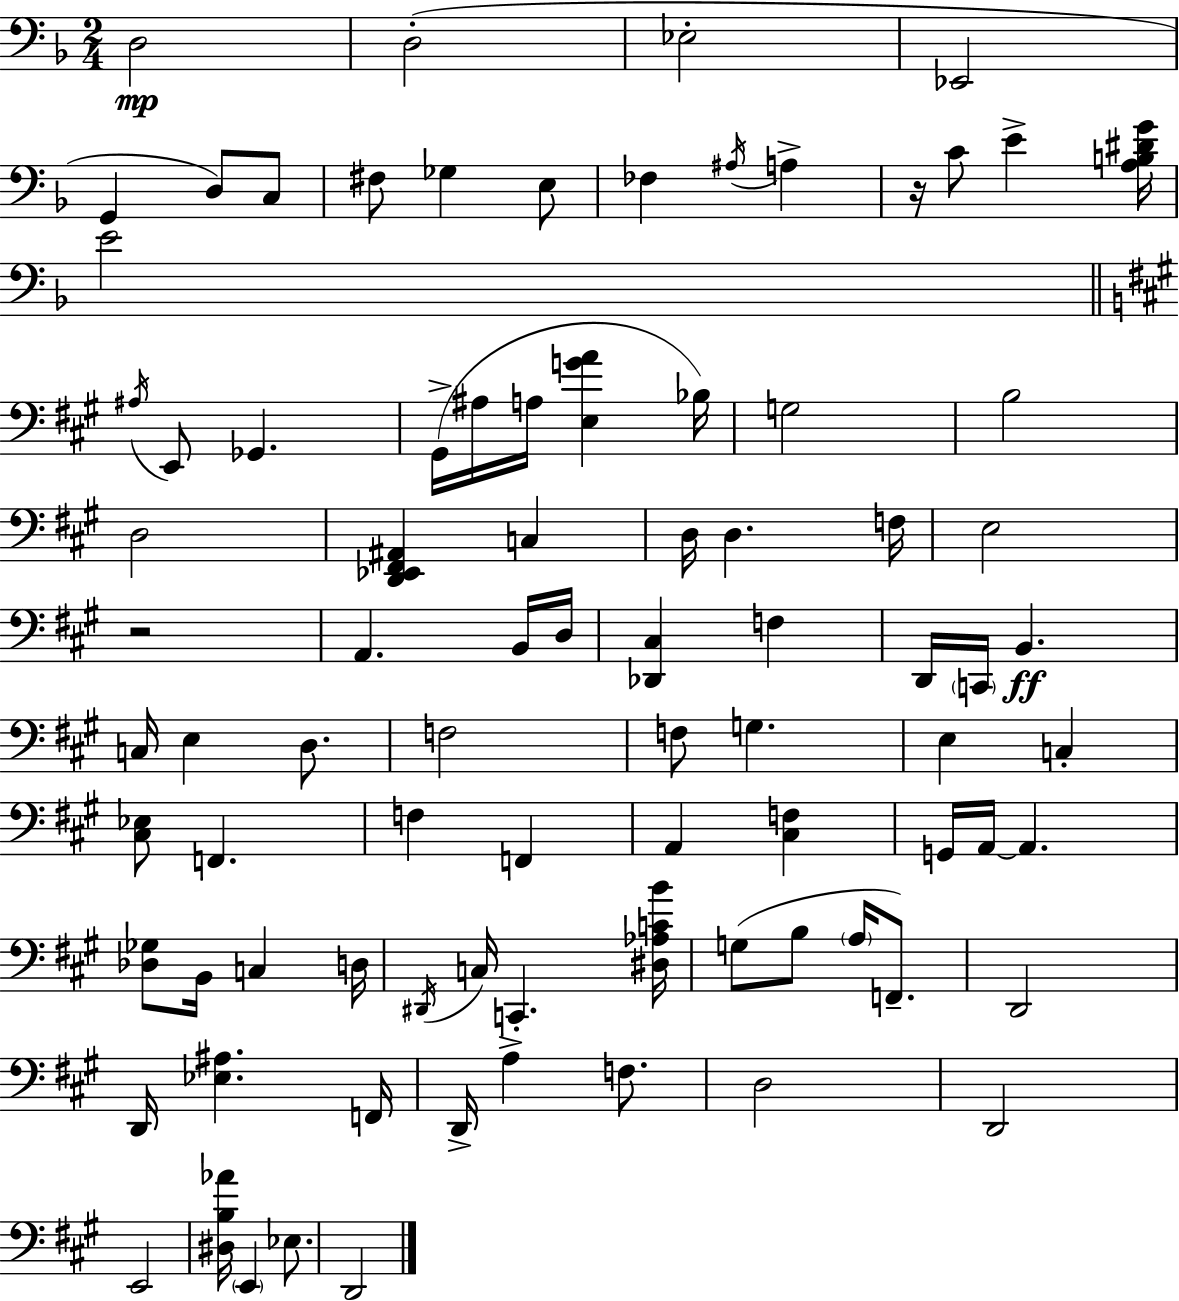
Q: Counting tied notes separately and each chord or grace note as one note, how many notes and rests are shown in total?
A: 87